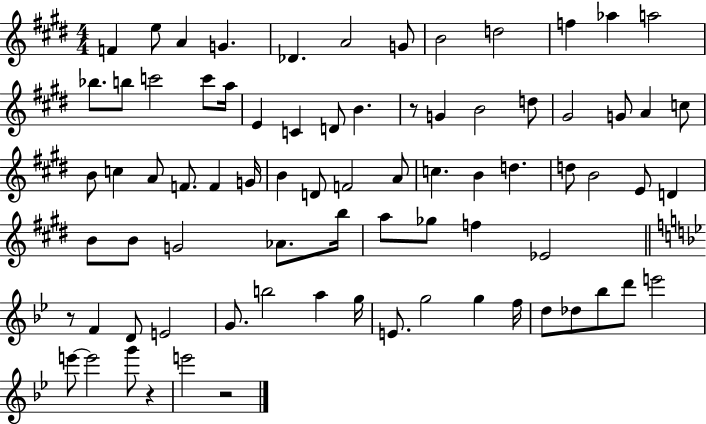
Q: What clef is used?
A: treble